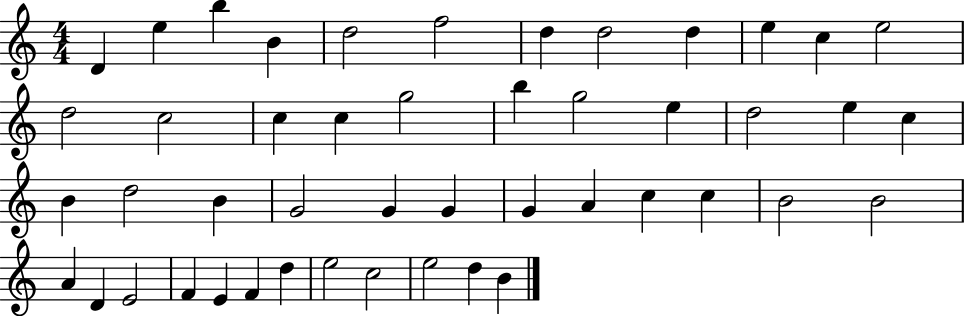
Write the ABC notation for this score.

X:1
T:
M:4/4
L:1/8
K:C
D2 e2 b2 B2 | d4 f4 | d2 d4 d2 | e2 c2 e4 |
d4 c4 | c2 c2 g4 | b2 g4 e2 | d4 e2 c2 |
B2 d4 B2 | G4 G2 G2 | G2 A2 c2 c2 | B4 B4 |
A2 D2 E4 | F2 E2 F2 d2 | e4 c4 | e4 d2 B2 |]